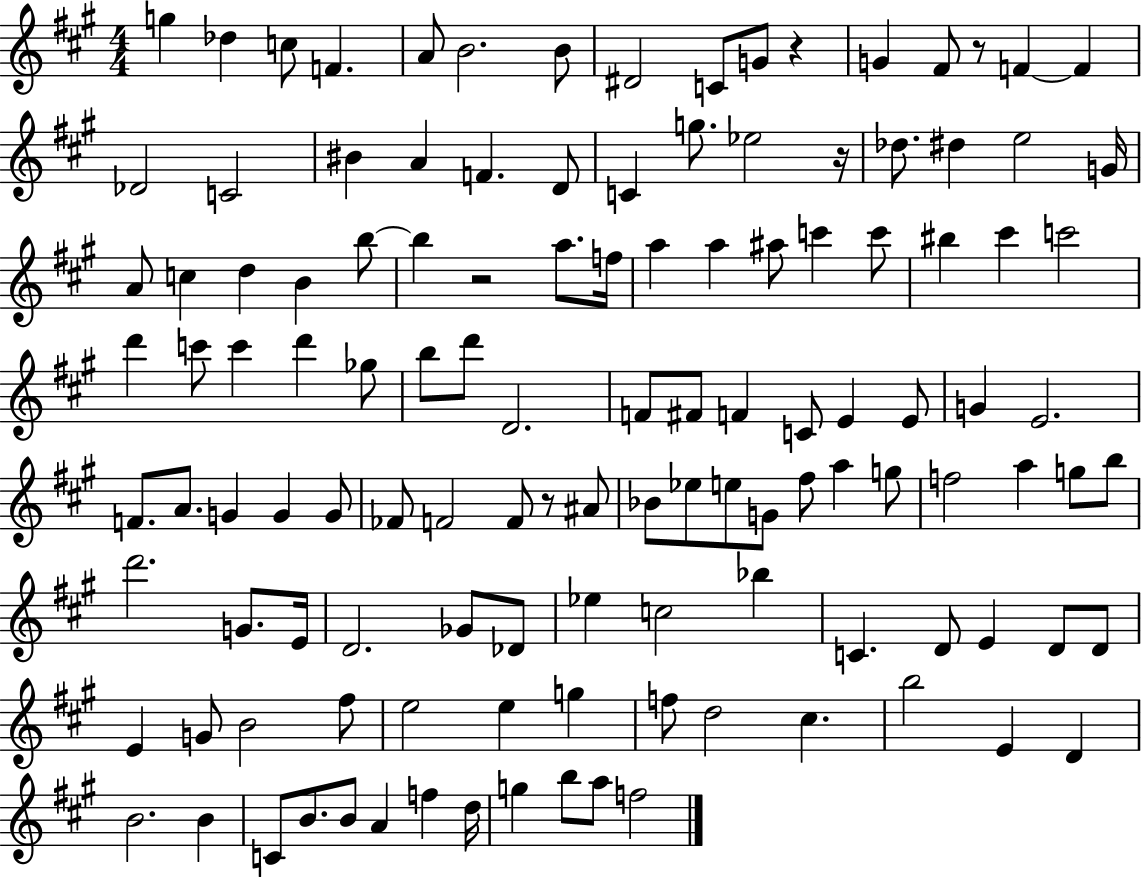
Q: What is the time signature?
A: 4/4